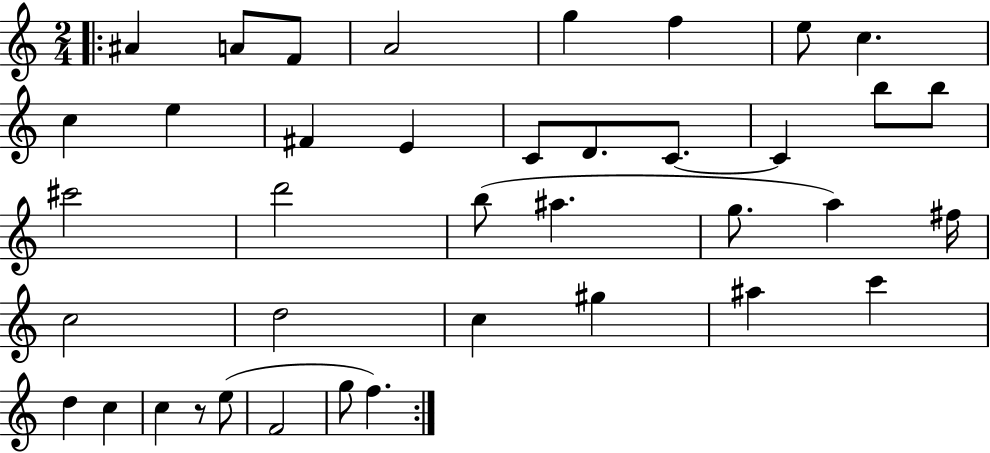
A#4/q A4/e F4/e A4/h G5/q F5/q E5/e C5/q. C5/q E5/q F#4/q E4/q C4/e D4/e. C4/e. C4/q B5/e B5/e C#6/h D6/h B5/e A#5/q. G5/e. A5/q F#5/s C5/h D5/h C5/q G#5/q A#5/q C6/q D5/q C5/q C5/q R/e E5/e F4/h G5/e F5/q.